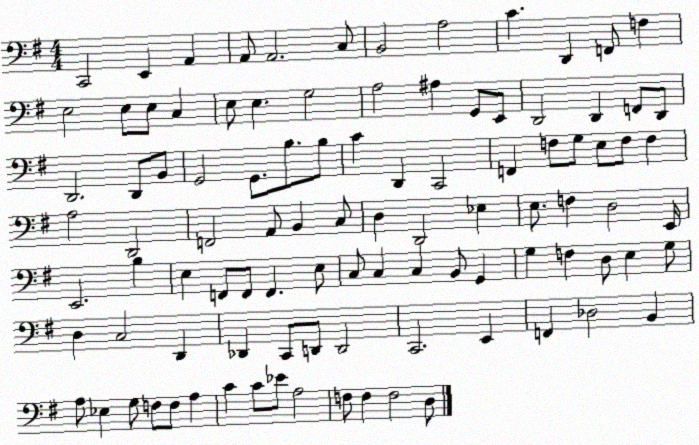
X:1
T:
M:4/4
L:1/8
K:G clef=bass
C,,4 E,,2 A,,2 | A,, A,,6 C, | B,,4 A,4 | C3 D,,2 =F,, =F,2 |
E,4 E, E, C,2 | E, E,3 G,4 | A,4 ^A,2 G,, E,, | D,,4 D,,2 =F,, D,, |
D,,6 D,, B,, | G,,4 G,,3/2 B,3/2 B, | C2 D,,2 C,,4 | =F,,2 =F, G, E, =F, =F,2 |
A,4 D,,4 | =F,,4 A,, B,,2 C, | D,2 D,,4 _E,2 | E,3/2 =F,2 D,4 E,,/2 |
E,,6 B,2 | E,2 =F,, =F,, =F,,3 E, | C, C,2 C,2 B,, G,,2 | G,2 =F,2 D, E,2 G, |
D,2 C,4 D,,2 | _D,,2 C,, =D,, =D,,4 | C,,6 E,,2 | =F,,2 _D,4 B,,2 |
A, _E,2 G, =F, =F, A,2 | C2 C _E A,4 | =F, =F,2 =F,4 D, |]